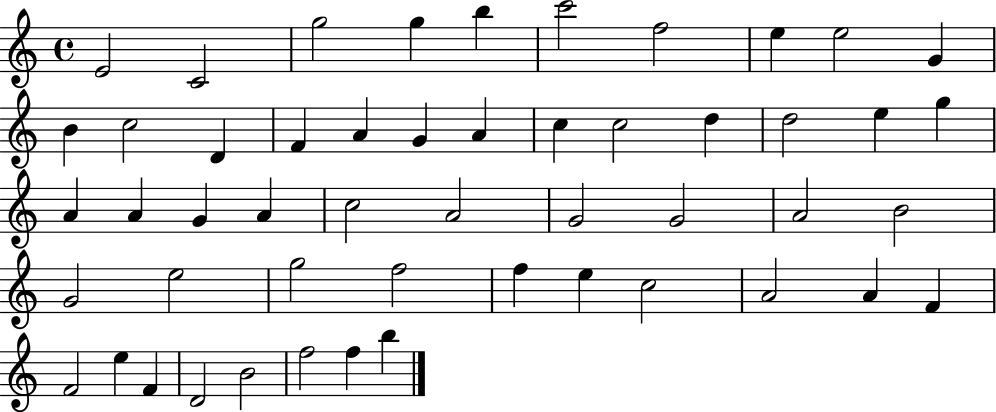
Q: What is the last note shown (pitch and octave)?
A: B5